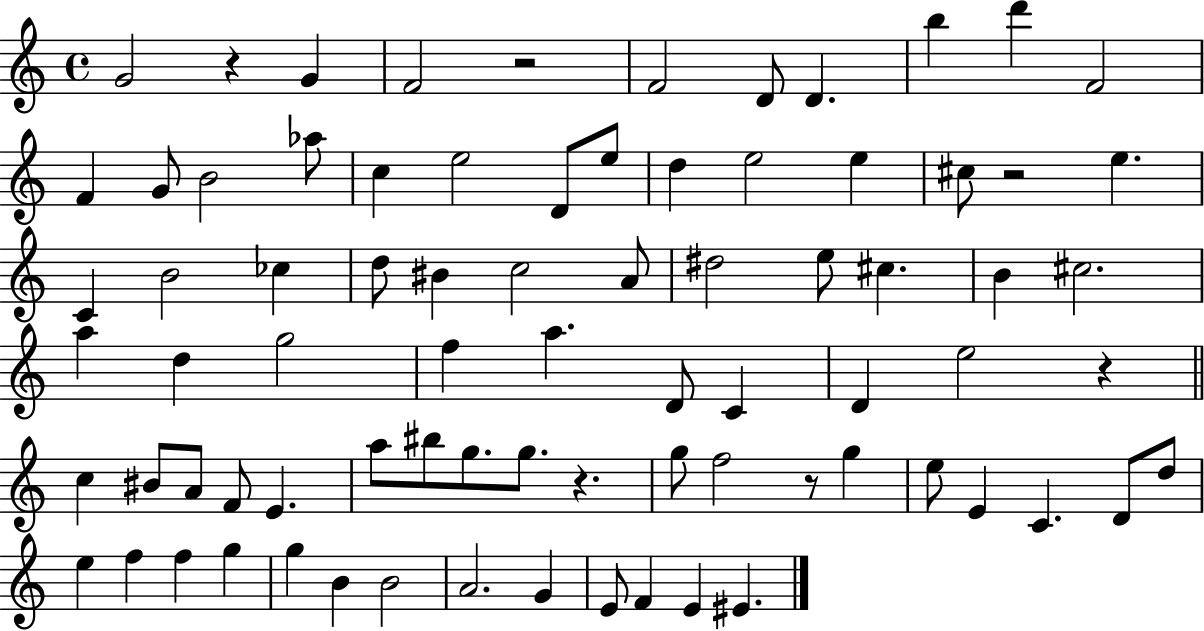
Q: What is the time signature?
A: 4/4